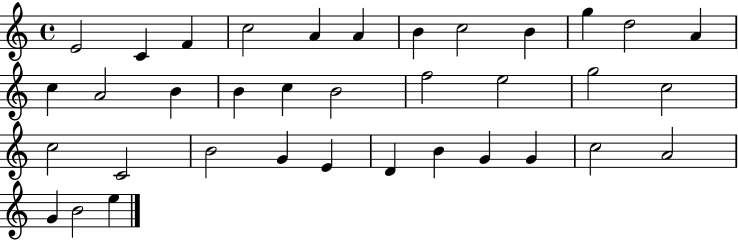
X:1
T:
M:C
L:1/8
K:C
E4 C2 F2 | c4 A2 A2 | B2 c4 B2 | g2 d4 A2 |
c2 A4 B2 | B2 c2 B4 | f4 e4 | g4 c4 |
c4 C4 | B4 G2 E2 | D2 B2 G2 G2 | c4 A4 |
G2 B4 e2 |]